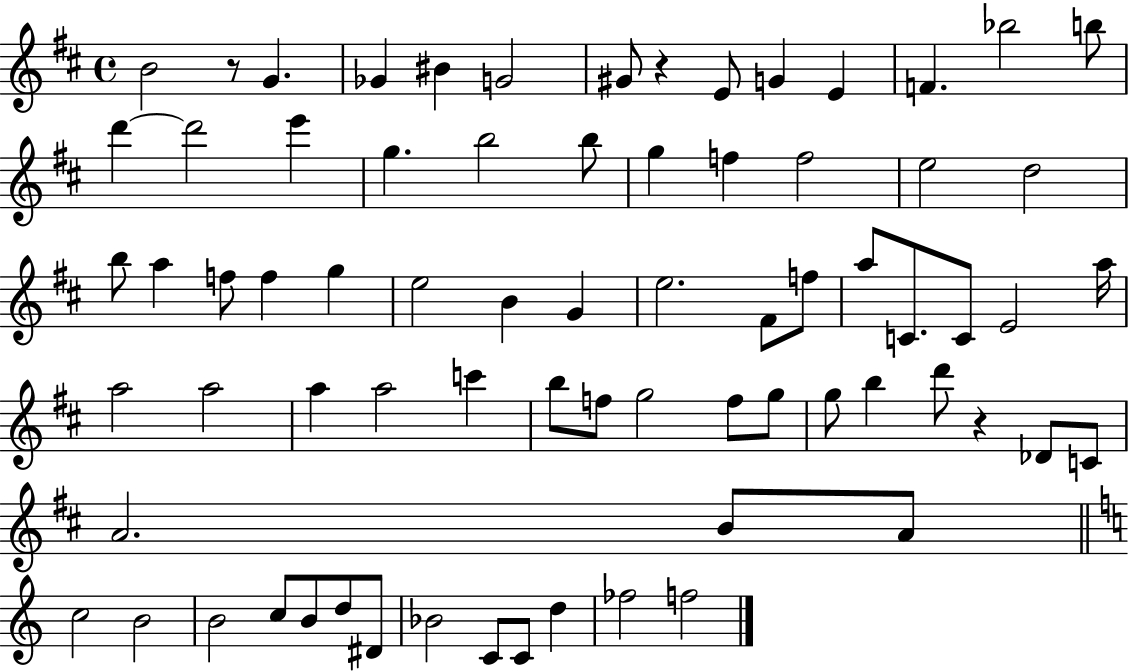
X:1
T:
M:C
L:1/8
K:D
B4 z G3 | _G2 ^B2 =G4 | ^G z2 E =G2 E2 | =F3 _b4 =b |
d'2- d'4 e'2 | g3 b4 b | g2 =f2 =f4 | e4 d4 |
b a2 =f =f2 g2 | e4 B2 G2 | e6 F =f | a =C3/2 =C E4 a/2 |
a4 a4 | a2 a4 =c'2 | b =f g4 =f g | g b2 d' z2 _D =C |
A6 B A ||
K:C
c4 B4 | B4 c B d ^D | _B4 C C d2 | _f4 =f4 |]